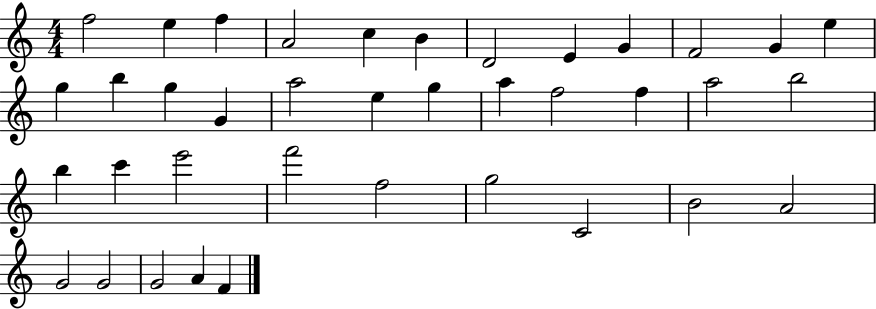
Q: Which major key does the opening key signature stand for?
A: C major